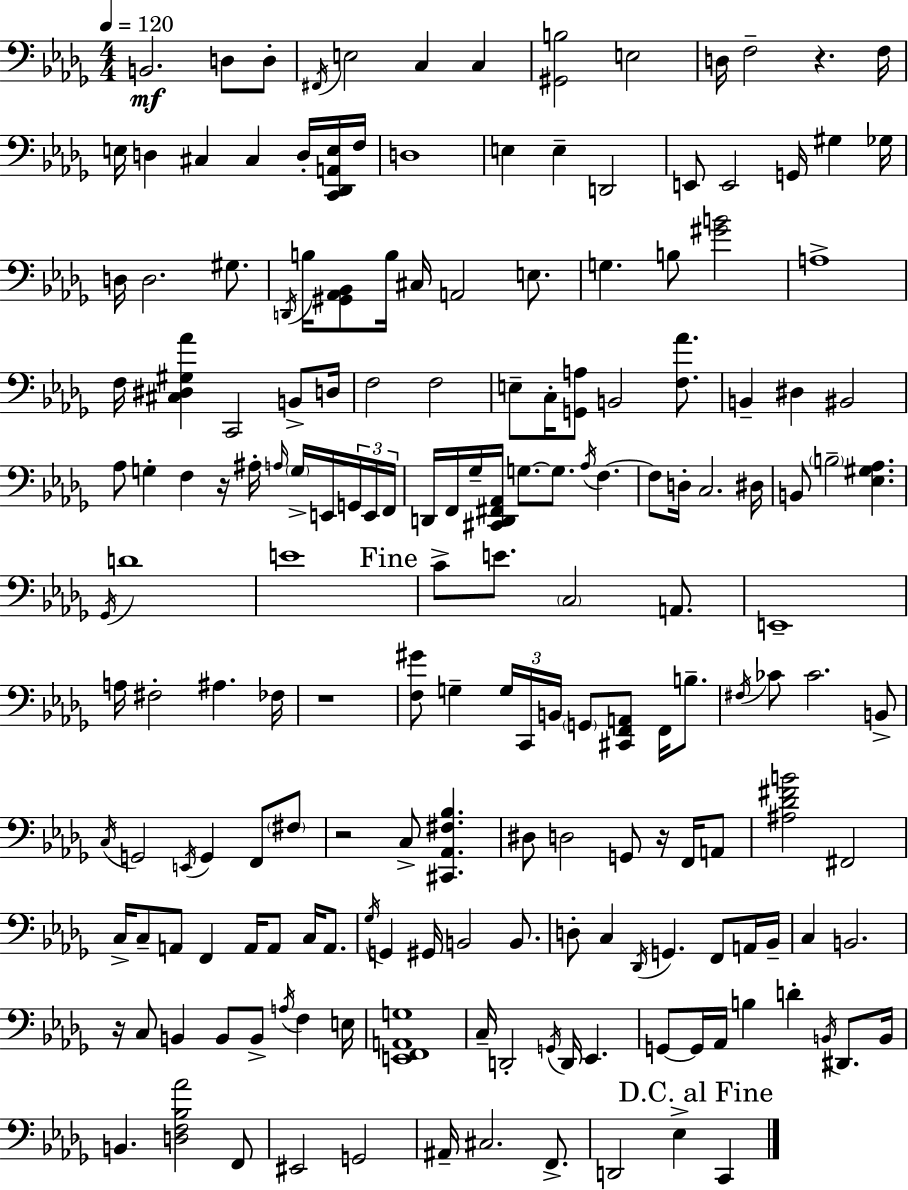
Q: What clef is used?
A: bass